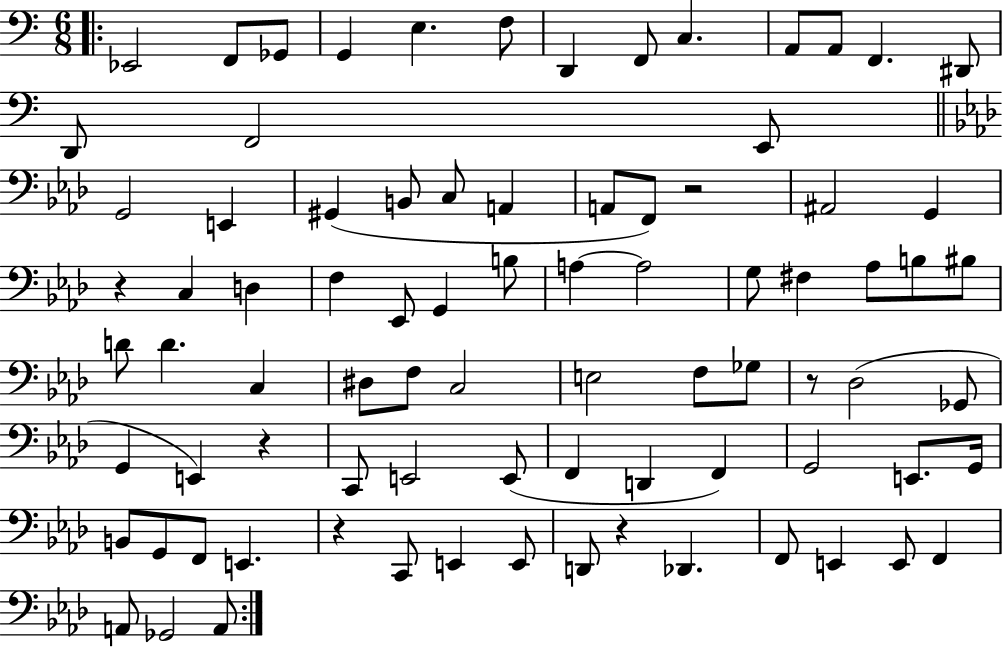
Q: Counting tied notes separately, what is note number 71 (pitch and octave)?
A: F2